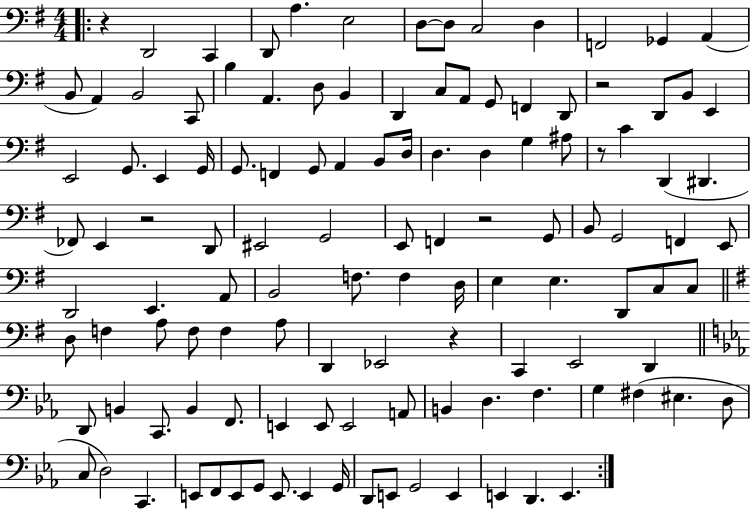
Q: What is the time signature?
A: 4/4